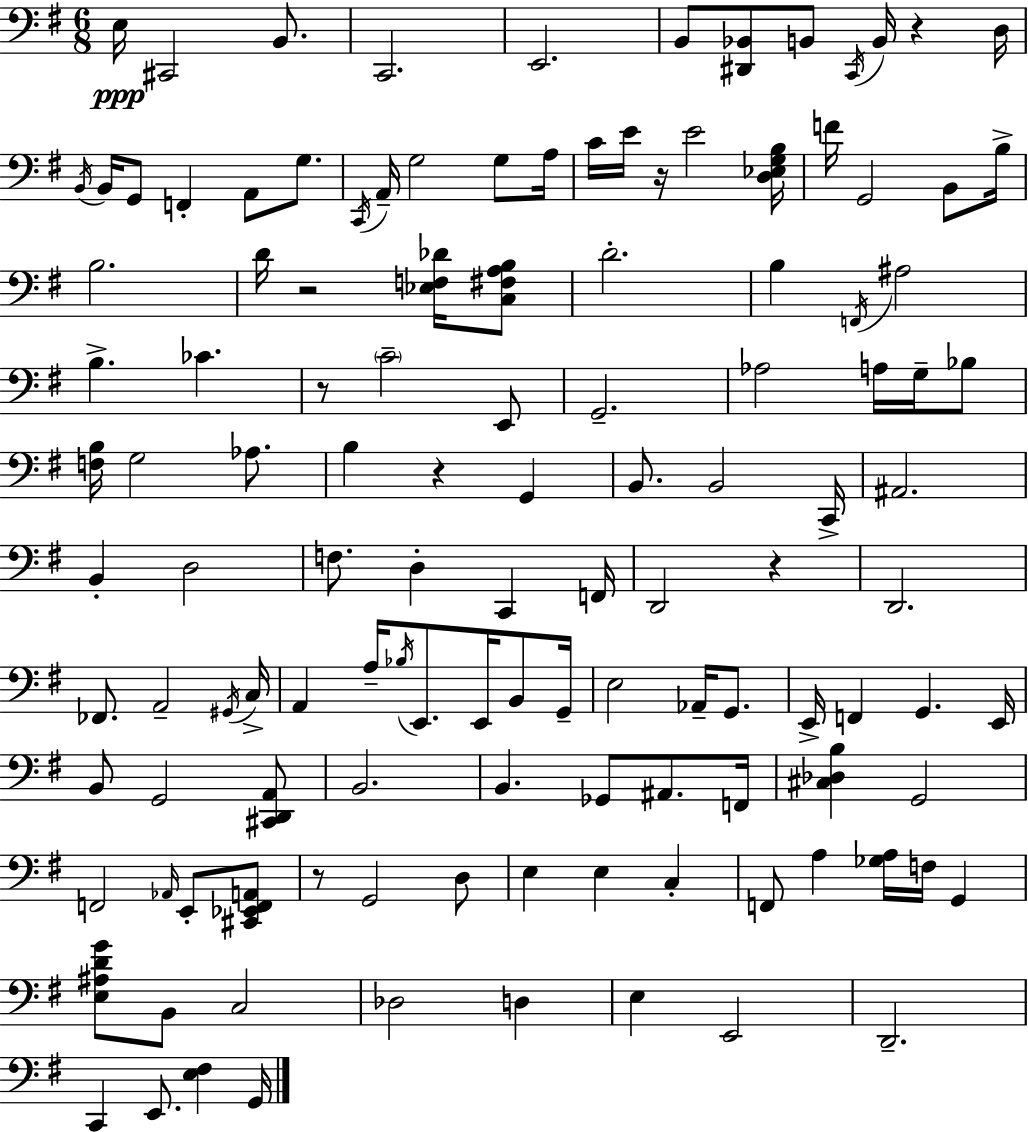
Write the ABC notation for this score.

X:1
T:
M:6/8
L:1/8
K:G clef=bass
!ppp!E,/2 ^C,,4 B,,3/2 | C,,6 | E,,6 | B,, [^D,,_B,,] =B,, {/C,,/2} =B,,/2 z2 =D,/2 |
{/B,,/2} B,,/2 G,, .=F,,2 A,, G,3/2 | {/C,,/2} !tenuto!A,,/2 G,4 G, A,/2 | C/2 E/2 z/2 E4 [D,_E,G,B,]/2 | =F/2 G,,4 B,, !accent!B,/2 |
B,6 | D/2 z4 [_E,=F,_D]/2 [C,^F,A,B,] | .D6 | B,2 {/=F,,/2} ^A,4 |
!accent!B,3 _C3 | z !tenuto!C4 E,, | !tenuto!G,,6 | _A,4 =A,/2 !tenuto!G,/2 _B, |
[=F,B,]/2 G,4 _A,3/2 | B,2 z2 G,,2 | B,,3/2 B,,4 !accent!C,,/2 | ^A,,6 |
.B,,2 D,4 | =F,3/2 .D,2 C,,2 =F,,/2 | D,,4 z2 | D,,6 |
_F,,3/2 !tenuto!A,,4 {/^G,,/2} !accent!C,/2 | A,,2 !tenuto!A,/2 {/_B,/2} E,,3/2 E,,/2 =B,, !tenuto!G,,/2 | E,4 !tenuto!_A,,/2 G,,3/2 | !accent!E,,/2 =F,,2 G,,3 E,,/2 |
B,, G,,4 [^C,,D,,A,,] | B,,6 | B,,3 _G,, ^A,,3/2 =F,,/2 | [^C,_D,B,]2 G,,4 |
=F,,4 {_A,,/2} .E,, [^C,,_E,,=F,,=A,,] | z G,,4 D, | E,2 E,2 .C,2 | =F,, A,2 [_G,A,]/2 =F,/2 =G,,2 |
[E,^A,DG] B,, C,4 | _D,4 =D,2 | E,2 E,,4 | !tenuto!D,,6 |
C,,2 E,,3/2 [E,F,]2 G,,/2 |]